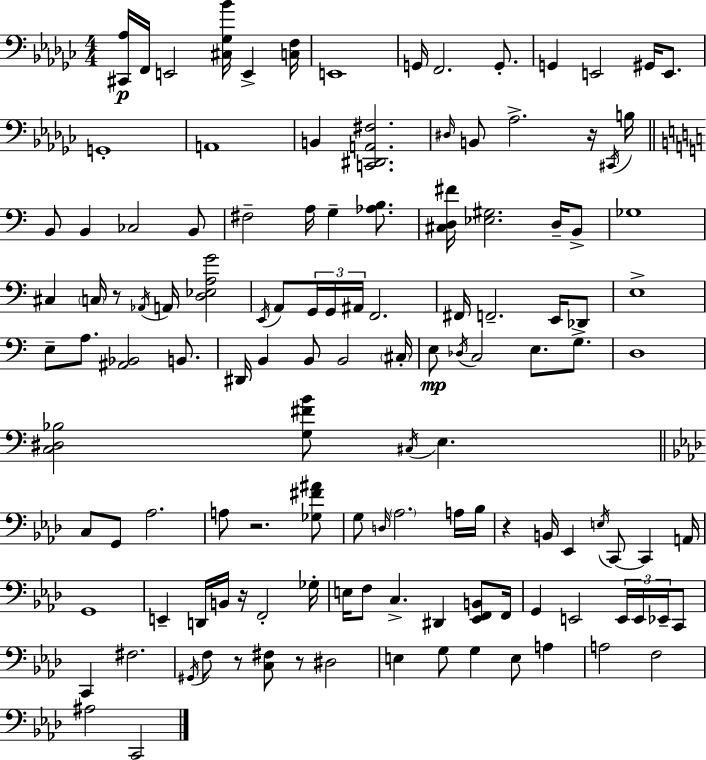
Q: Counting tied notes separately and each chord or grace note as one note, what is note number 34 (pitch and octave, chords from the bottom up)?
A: D3